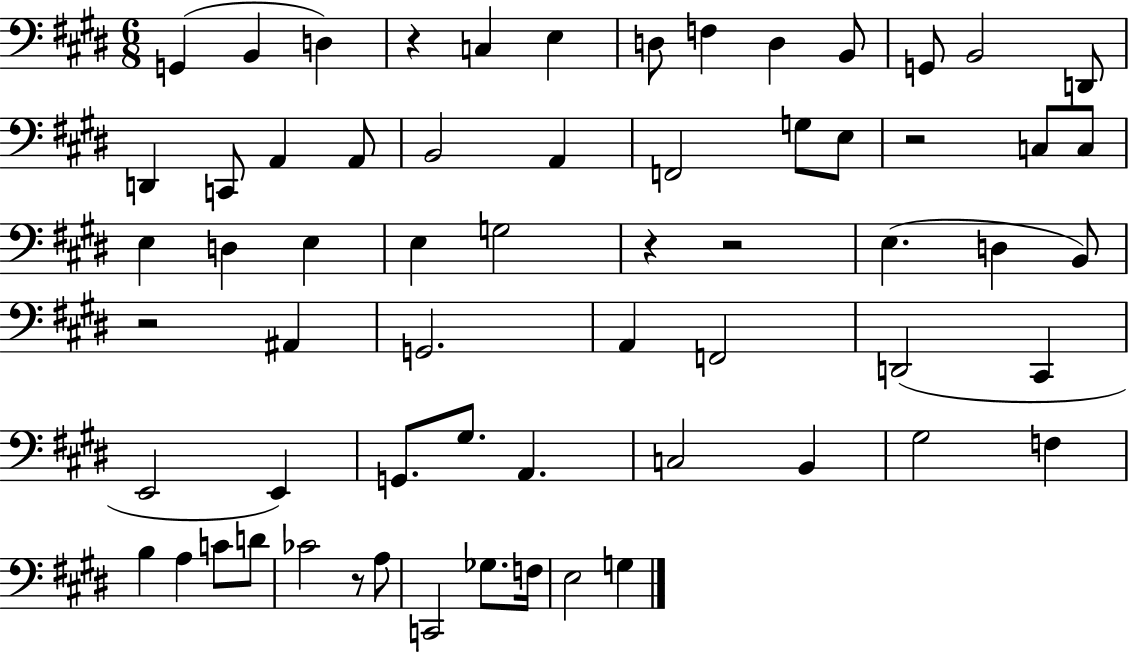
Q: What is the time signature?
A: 6/8